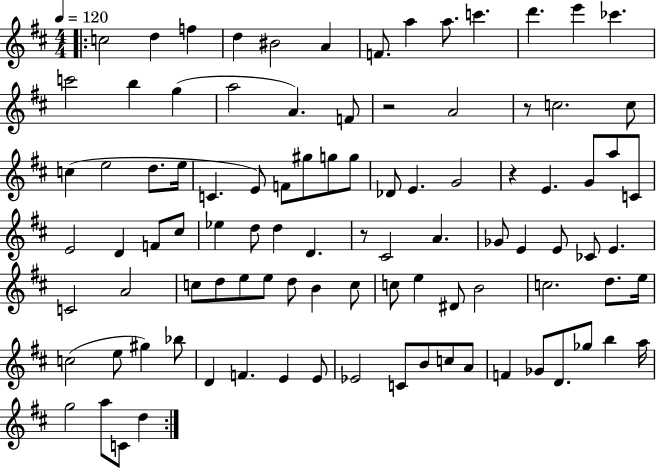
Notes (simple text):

C5/h D5/q F5/q D5/q B#4/h A4/q F4/e. A5/q A5/e. C6/q. D6/q. E6/q Cb6/q. C6/h B5/q G5/q A5/h A4/q. F4/e R/h A4/h R/e C5/h. C5/e C5/q E5/h D5/e. E5/s C4/q. E4/e F4/e G#5/e G5/e G5/e Db4/e E4/q. G4/h R/q E4/q. G4/e A5/e C4/e E4/h D4/q F4/e C#5/e Eb5/q D5/e D5/q D4/q. R/e C#4/h A4/q. Gb4/e E4/q E4/e Cb4/e E4/q. C4/h A4/h C5/e D5/e E5/e E5/e D5/e B4/q C5/e C5/e E5/q D#4/e B4/h C5/h. D5/e. E5/s C5/h E5/e G#5/q Bb5/e D4/q F4/q. E4/q E4/e Eb4/h C4/e B4/e C5/e A4/e F4/q Gb4/e D4/e. Gb5/e B5/q A5/s G5/h A5/e C4/e D5/q